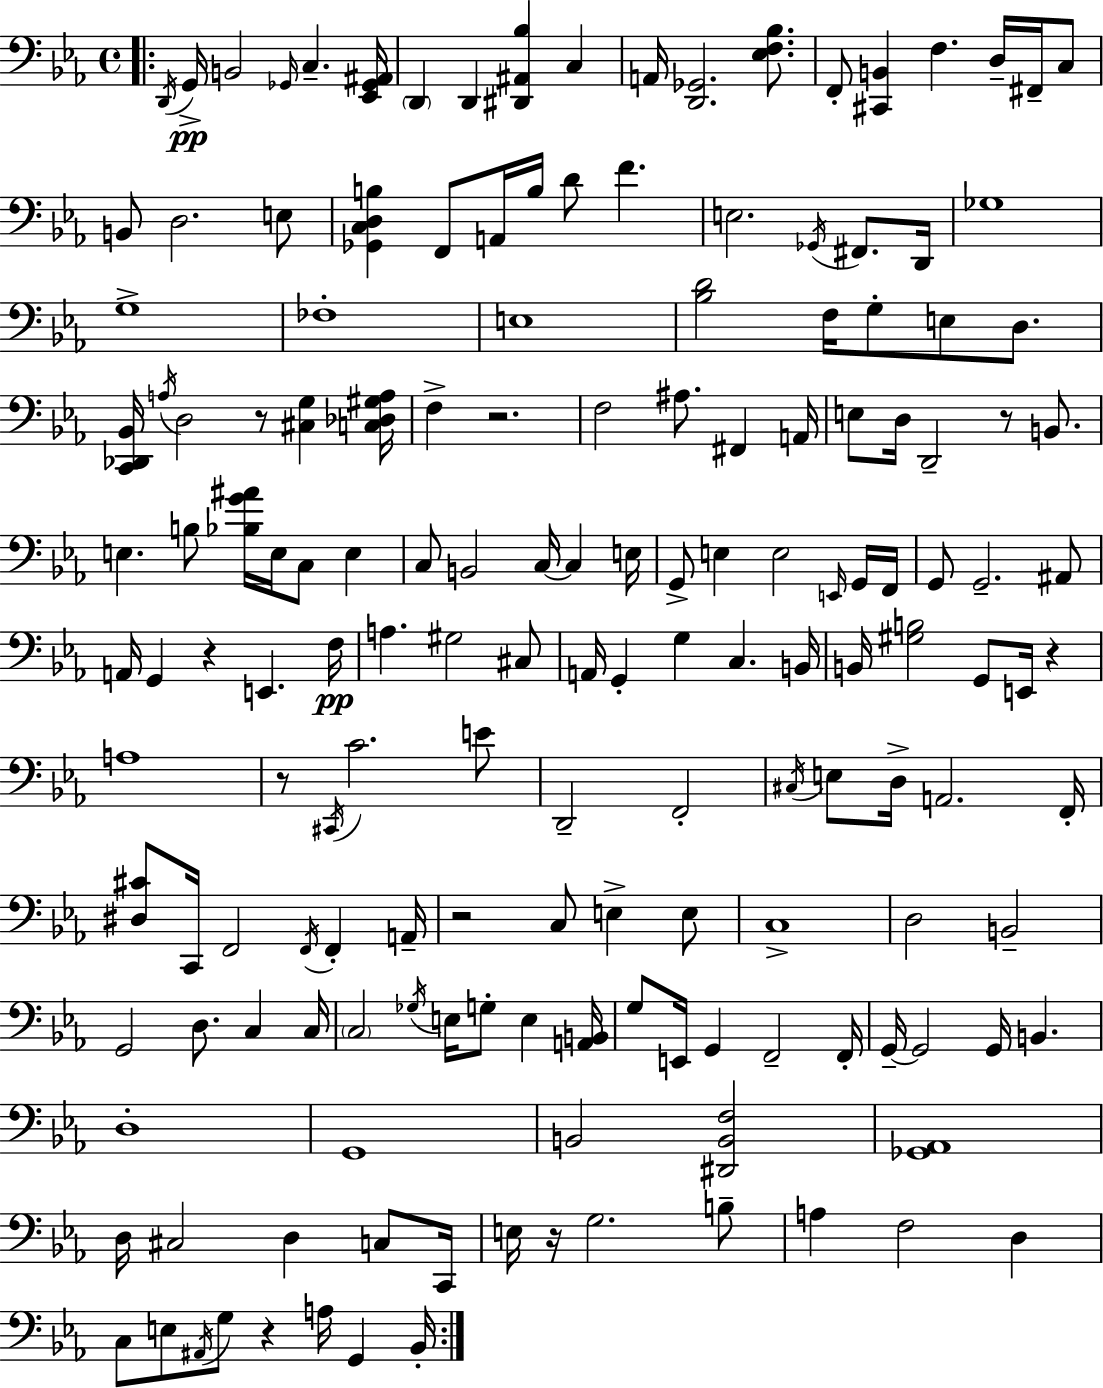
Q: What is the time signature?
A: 4/4